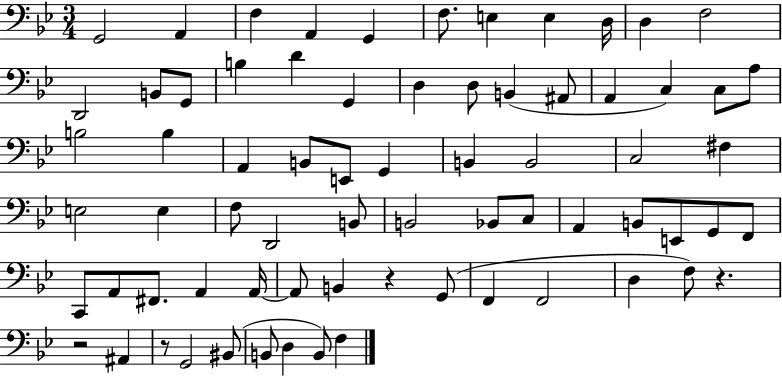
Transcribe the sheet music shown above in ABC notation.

X:1
T:
M:3/4
L:1/8
K:Bb clef=bass
G,,4 A,,2 | F,2 A,,2 G,,2 | F,3/2 =E,2 =E,2 D,/2 | D,2 F,4 |
D,,4 =B,, G,, | =B,2 D2 G,,2 | D,2 D, (=B,,2 ^A,, | A,,2 C,2) C, A, |
=B,4 =B,2 | A,,2 =B,, =E,, G,,2 | =B,,2 =B,,4 | C,4 ^F,2 |
=E,4 =E,2 | F, D,,4 =B,, | =B,,4 _B,, C, | A,,2 =B,, =E,, G,, F,, |
C,, A,, ^F,,3/2 A,,2 A,,/2- | A,, =B,,2 z2 (G,, | F,,2 F,,4 | D,2 F,) z3 |
z4 ^A,,2 | z G,,4 (^B,, | =B,, D,2 =B,,) F,2 |]